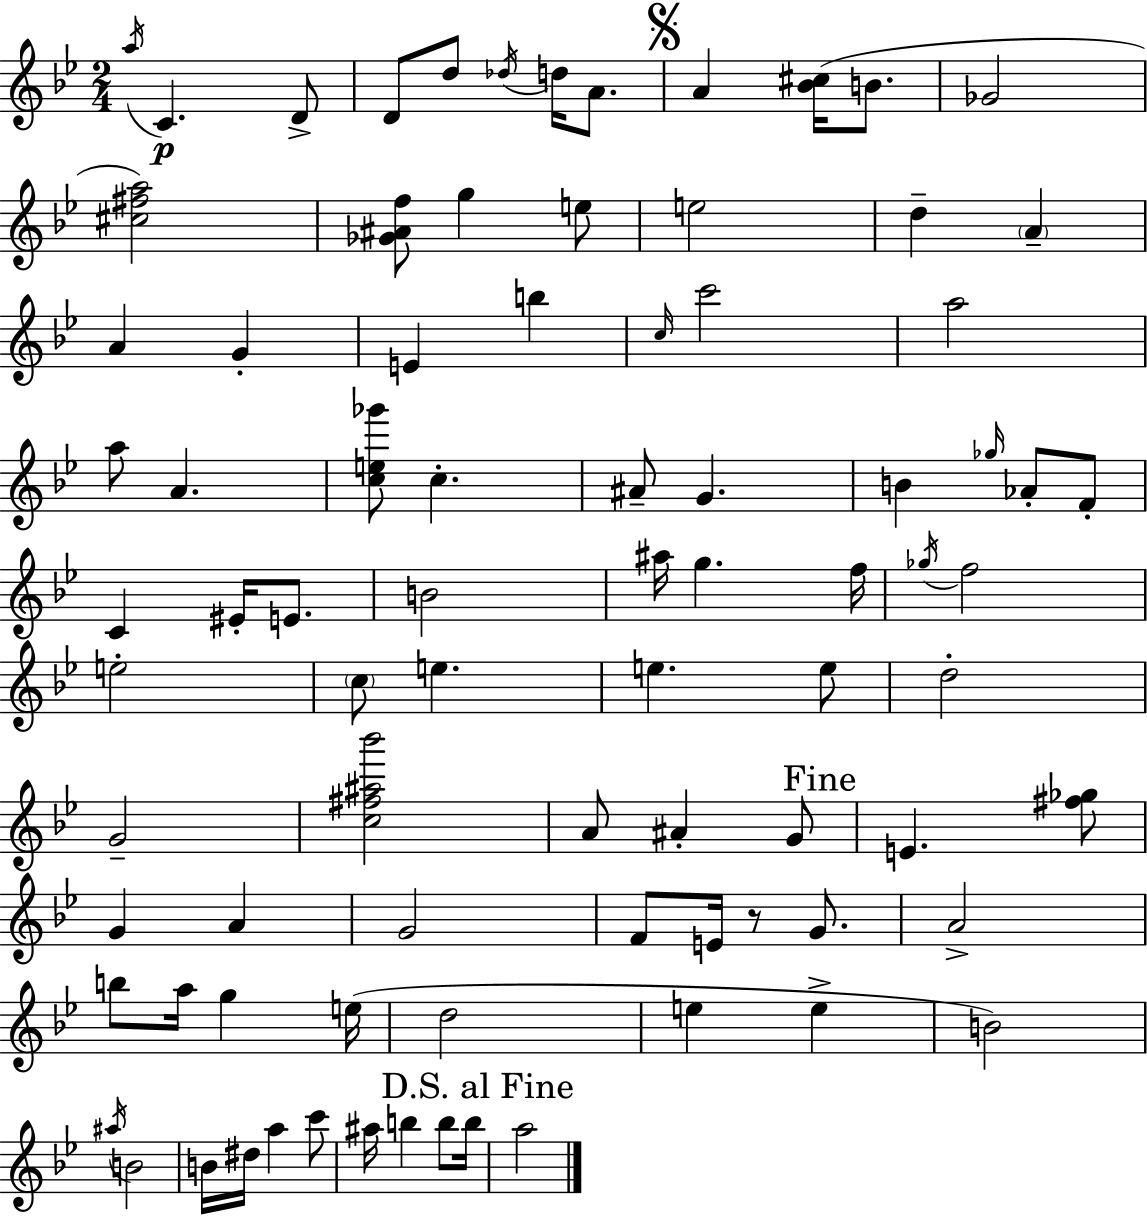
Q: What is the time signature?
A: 2/4